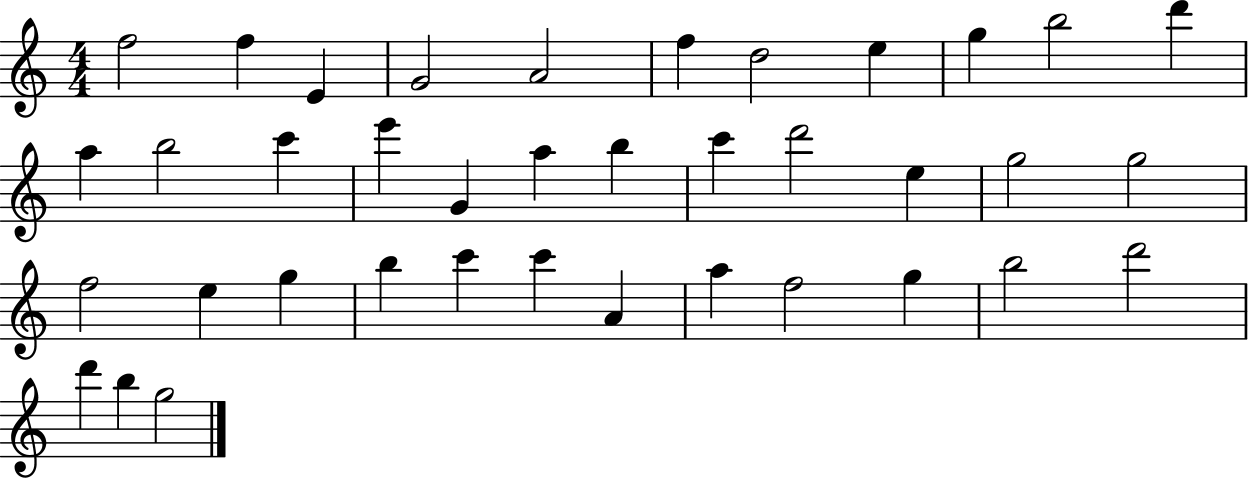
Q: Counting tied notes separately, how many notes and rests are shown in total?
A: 38